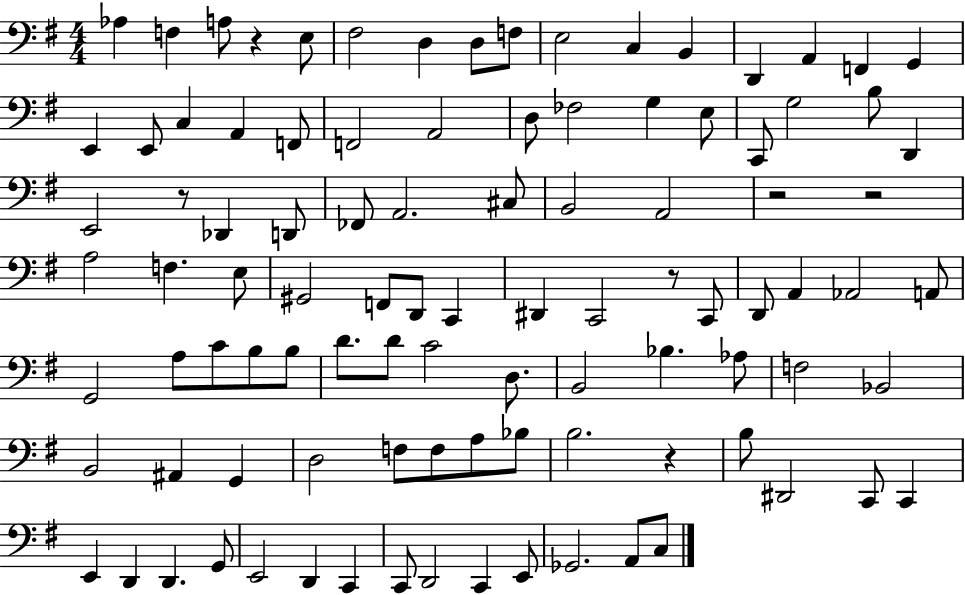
X:1
T:
M:4/4
L:1/8
K:G clef=bass
_A,2 =F,2 =A, z2 E, | F,4 D,2 D, =F, | E,4 C,2 B,,2 | D,,2 A,,2 =F,,2 G,,2 |
E,,2 E,, C,2 A,,2 =F,, | =F,,4 A,,4 | D, _F,4 G,2 E, | C,, G,4 B, D,,2 |
E,,4 z _D,,2 =D,, | _F,, A,,6 ^C, | B,,4 A,,4 | z4 z4 |
A,4 =F,3 E, | ^G,,4 =F,, D,, C,,2 | ^D,,2 C,,4 z C,, | D,, A,,2 _A,,4 =A,, |
G,,4 A, C B, B, | D3/2 D C4 D,3/2 | B,,4 _B,3 _A, | =F,4 _B,,4 |
B,,4 ^A,,2 G,,2 | D,4 =F, =F, A, _B, | B,6 z2 | B, ^D,,4 C,, C,,2 |
E,,2 D,,2 D,,3 G,, | E,,4 D,,2 C,,2 | C,, D,,4 C,,2 E,, | _G,,6 A,, C, |]